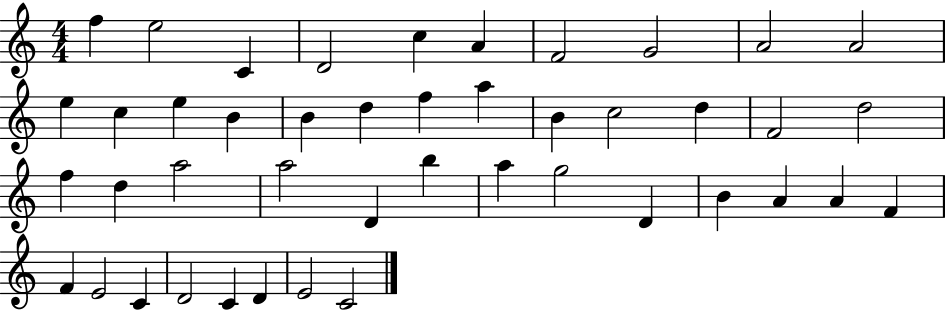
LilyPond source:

{
  \clef treble
  \numericTimeSignature
  \time 4/4
  \key c \major
  f''4 e''2 c'4 | d'2 c''4 a'4 | f'2 g'2 | a'2 a'2 | \break e''4 c''4 e''4 b'4 | b'4 d''4 f''4 a''4 | b'4 c''2 d''4 | f'2 d''2 | \break f''4 d''4 a''2 | a''2 d'4 b''4 | a''4 g''2 d'4 | b'4 a'4 a'4 f'4 | \break f'4 e'2 c'4 | d'2 c'4 d'4 | e'2 c'2 | \bar "|."
}